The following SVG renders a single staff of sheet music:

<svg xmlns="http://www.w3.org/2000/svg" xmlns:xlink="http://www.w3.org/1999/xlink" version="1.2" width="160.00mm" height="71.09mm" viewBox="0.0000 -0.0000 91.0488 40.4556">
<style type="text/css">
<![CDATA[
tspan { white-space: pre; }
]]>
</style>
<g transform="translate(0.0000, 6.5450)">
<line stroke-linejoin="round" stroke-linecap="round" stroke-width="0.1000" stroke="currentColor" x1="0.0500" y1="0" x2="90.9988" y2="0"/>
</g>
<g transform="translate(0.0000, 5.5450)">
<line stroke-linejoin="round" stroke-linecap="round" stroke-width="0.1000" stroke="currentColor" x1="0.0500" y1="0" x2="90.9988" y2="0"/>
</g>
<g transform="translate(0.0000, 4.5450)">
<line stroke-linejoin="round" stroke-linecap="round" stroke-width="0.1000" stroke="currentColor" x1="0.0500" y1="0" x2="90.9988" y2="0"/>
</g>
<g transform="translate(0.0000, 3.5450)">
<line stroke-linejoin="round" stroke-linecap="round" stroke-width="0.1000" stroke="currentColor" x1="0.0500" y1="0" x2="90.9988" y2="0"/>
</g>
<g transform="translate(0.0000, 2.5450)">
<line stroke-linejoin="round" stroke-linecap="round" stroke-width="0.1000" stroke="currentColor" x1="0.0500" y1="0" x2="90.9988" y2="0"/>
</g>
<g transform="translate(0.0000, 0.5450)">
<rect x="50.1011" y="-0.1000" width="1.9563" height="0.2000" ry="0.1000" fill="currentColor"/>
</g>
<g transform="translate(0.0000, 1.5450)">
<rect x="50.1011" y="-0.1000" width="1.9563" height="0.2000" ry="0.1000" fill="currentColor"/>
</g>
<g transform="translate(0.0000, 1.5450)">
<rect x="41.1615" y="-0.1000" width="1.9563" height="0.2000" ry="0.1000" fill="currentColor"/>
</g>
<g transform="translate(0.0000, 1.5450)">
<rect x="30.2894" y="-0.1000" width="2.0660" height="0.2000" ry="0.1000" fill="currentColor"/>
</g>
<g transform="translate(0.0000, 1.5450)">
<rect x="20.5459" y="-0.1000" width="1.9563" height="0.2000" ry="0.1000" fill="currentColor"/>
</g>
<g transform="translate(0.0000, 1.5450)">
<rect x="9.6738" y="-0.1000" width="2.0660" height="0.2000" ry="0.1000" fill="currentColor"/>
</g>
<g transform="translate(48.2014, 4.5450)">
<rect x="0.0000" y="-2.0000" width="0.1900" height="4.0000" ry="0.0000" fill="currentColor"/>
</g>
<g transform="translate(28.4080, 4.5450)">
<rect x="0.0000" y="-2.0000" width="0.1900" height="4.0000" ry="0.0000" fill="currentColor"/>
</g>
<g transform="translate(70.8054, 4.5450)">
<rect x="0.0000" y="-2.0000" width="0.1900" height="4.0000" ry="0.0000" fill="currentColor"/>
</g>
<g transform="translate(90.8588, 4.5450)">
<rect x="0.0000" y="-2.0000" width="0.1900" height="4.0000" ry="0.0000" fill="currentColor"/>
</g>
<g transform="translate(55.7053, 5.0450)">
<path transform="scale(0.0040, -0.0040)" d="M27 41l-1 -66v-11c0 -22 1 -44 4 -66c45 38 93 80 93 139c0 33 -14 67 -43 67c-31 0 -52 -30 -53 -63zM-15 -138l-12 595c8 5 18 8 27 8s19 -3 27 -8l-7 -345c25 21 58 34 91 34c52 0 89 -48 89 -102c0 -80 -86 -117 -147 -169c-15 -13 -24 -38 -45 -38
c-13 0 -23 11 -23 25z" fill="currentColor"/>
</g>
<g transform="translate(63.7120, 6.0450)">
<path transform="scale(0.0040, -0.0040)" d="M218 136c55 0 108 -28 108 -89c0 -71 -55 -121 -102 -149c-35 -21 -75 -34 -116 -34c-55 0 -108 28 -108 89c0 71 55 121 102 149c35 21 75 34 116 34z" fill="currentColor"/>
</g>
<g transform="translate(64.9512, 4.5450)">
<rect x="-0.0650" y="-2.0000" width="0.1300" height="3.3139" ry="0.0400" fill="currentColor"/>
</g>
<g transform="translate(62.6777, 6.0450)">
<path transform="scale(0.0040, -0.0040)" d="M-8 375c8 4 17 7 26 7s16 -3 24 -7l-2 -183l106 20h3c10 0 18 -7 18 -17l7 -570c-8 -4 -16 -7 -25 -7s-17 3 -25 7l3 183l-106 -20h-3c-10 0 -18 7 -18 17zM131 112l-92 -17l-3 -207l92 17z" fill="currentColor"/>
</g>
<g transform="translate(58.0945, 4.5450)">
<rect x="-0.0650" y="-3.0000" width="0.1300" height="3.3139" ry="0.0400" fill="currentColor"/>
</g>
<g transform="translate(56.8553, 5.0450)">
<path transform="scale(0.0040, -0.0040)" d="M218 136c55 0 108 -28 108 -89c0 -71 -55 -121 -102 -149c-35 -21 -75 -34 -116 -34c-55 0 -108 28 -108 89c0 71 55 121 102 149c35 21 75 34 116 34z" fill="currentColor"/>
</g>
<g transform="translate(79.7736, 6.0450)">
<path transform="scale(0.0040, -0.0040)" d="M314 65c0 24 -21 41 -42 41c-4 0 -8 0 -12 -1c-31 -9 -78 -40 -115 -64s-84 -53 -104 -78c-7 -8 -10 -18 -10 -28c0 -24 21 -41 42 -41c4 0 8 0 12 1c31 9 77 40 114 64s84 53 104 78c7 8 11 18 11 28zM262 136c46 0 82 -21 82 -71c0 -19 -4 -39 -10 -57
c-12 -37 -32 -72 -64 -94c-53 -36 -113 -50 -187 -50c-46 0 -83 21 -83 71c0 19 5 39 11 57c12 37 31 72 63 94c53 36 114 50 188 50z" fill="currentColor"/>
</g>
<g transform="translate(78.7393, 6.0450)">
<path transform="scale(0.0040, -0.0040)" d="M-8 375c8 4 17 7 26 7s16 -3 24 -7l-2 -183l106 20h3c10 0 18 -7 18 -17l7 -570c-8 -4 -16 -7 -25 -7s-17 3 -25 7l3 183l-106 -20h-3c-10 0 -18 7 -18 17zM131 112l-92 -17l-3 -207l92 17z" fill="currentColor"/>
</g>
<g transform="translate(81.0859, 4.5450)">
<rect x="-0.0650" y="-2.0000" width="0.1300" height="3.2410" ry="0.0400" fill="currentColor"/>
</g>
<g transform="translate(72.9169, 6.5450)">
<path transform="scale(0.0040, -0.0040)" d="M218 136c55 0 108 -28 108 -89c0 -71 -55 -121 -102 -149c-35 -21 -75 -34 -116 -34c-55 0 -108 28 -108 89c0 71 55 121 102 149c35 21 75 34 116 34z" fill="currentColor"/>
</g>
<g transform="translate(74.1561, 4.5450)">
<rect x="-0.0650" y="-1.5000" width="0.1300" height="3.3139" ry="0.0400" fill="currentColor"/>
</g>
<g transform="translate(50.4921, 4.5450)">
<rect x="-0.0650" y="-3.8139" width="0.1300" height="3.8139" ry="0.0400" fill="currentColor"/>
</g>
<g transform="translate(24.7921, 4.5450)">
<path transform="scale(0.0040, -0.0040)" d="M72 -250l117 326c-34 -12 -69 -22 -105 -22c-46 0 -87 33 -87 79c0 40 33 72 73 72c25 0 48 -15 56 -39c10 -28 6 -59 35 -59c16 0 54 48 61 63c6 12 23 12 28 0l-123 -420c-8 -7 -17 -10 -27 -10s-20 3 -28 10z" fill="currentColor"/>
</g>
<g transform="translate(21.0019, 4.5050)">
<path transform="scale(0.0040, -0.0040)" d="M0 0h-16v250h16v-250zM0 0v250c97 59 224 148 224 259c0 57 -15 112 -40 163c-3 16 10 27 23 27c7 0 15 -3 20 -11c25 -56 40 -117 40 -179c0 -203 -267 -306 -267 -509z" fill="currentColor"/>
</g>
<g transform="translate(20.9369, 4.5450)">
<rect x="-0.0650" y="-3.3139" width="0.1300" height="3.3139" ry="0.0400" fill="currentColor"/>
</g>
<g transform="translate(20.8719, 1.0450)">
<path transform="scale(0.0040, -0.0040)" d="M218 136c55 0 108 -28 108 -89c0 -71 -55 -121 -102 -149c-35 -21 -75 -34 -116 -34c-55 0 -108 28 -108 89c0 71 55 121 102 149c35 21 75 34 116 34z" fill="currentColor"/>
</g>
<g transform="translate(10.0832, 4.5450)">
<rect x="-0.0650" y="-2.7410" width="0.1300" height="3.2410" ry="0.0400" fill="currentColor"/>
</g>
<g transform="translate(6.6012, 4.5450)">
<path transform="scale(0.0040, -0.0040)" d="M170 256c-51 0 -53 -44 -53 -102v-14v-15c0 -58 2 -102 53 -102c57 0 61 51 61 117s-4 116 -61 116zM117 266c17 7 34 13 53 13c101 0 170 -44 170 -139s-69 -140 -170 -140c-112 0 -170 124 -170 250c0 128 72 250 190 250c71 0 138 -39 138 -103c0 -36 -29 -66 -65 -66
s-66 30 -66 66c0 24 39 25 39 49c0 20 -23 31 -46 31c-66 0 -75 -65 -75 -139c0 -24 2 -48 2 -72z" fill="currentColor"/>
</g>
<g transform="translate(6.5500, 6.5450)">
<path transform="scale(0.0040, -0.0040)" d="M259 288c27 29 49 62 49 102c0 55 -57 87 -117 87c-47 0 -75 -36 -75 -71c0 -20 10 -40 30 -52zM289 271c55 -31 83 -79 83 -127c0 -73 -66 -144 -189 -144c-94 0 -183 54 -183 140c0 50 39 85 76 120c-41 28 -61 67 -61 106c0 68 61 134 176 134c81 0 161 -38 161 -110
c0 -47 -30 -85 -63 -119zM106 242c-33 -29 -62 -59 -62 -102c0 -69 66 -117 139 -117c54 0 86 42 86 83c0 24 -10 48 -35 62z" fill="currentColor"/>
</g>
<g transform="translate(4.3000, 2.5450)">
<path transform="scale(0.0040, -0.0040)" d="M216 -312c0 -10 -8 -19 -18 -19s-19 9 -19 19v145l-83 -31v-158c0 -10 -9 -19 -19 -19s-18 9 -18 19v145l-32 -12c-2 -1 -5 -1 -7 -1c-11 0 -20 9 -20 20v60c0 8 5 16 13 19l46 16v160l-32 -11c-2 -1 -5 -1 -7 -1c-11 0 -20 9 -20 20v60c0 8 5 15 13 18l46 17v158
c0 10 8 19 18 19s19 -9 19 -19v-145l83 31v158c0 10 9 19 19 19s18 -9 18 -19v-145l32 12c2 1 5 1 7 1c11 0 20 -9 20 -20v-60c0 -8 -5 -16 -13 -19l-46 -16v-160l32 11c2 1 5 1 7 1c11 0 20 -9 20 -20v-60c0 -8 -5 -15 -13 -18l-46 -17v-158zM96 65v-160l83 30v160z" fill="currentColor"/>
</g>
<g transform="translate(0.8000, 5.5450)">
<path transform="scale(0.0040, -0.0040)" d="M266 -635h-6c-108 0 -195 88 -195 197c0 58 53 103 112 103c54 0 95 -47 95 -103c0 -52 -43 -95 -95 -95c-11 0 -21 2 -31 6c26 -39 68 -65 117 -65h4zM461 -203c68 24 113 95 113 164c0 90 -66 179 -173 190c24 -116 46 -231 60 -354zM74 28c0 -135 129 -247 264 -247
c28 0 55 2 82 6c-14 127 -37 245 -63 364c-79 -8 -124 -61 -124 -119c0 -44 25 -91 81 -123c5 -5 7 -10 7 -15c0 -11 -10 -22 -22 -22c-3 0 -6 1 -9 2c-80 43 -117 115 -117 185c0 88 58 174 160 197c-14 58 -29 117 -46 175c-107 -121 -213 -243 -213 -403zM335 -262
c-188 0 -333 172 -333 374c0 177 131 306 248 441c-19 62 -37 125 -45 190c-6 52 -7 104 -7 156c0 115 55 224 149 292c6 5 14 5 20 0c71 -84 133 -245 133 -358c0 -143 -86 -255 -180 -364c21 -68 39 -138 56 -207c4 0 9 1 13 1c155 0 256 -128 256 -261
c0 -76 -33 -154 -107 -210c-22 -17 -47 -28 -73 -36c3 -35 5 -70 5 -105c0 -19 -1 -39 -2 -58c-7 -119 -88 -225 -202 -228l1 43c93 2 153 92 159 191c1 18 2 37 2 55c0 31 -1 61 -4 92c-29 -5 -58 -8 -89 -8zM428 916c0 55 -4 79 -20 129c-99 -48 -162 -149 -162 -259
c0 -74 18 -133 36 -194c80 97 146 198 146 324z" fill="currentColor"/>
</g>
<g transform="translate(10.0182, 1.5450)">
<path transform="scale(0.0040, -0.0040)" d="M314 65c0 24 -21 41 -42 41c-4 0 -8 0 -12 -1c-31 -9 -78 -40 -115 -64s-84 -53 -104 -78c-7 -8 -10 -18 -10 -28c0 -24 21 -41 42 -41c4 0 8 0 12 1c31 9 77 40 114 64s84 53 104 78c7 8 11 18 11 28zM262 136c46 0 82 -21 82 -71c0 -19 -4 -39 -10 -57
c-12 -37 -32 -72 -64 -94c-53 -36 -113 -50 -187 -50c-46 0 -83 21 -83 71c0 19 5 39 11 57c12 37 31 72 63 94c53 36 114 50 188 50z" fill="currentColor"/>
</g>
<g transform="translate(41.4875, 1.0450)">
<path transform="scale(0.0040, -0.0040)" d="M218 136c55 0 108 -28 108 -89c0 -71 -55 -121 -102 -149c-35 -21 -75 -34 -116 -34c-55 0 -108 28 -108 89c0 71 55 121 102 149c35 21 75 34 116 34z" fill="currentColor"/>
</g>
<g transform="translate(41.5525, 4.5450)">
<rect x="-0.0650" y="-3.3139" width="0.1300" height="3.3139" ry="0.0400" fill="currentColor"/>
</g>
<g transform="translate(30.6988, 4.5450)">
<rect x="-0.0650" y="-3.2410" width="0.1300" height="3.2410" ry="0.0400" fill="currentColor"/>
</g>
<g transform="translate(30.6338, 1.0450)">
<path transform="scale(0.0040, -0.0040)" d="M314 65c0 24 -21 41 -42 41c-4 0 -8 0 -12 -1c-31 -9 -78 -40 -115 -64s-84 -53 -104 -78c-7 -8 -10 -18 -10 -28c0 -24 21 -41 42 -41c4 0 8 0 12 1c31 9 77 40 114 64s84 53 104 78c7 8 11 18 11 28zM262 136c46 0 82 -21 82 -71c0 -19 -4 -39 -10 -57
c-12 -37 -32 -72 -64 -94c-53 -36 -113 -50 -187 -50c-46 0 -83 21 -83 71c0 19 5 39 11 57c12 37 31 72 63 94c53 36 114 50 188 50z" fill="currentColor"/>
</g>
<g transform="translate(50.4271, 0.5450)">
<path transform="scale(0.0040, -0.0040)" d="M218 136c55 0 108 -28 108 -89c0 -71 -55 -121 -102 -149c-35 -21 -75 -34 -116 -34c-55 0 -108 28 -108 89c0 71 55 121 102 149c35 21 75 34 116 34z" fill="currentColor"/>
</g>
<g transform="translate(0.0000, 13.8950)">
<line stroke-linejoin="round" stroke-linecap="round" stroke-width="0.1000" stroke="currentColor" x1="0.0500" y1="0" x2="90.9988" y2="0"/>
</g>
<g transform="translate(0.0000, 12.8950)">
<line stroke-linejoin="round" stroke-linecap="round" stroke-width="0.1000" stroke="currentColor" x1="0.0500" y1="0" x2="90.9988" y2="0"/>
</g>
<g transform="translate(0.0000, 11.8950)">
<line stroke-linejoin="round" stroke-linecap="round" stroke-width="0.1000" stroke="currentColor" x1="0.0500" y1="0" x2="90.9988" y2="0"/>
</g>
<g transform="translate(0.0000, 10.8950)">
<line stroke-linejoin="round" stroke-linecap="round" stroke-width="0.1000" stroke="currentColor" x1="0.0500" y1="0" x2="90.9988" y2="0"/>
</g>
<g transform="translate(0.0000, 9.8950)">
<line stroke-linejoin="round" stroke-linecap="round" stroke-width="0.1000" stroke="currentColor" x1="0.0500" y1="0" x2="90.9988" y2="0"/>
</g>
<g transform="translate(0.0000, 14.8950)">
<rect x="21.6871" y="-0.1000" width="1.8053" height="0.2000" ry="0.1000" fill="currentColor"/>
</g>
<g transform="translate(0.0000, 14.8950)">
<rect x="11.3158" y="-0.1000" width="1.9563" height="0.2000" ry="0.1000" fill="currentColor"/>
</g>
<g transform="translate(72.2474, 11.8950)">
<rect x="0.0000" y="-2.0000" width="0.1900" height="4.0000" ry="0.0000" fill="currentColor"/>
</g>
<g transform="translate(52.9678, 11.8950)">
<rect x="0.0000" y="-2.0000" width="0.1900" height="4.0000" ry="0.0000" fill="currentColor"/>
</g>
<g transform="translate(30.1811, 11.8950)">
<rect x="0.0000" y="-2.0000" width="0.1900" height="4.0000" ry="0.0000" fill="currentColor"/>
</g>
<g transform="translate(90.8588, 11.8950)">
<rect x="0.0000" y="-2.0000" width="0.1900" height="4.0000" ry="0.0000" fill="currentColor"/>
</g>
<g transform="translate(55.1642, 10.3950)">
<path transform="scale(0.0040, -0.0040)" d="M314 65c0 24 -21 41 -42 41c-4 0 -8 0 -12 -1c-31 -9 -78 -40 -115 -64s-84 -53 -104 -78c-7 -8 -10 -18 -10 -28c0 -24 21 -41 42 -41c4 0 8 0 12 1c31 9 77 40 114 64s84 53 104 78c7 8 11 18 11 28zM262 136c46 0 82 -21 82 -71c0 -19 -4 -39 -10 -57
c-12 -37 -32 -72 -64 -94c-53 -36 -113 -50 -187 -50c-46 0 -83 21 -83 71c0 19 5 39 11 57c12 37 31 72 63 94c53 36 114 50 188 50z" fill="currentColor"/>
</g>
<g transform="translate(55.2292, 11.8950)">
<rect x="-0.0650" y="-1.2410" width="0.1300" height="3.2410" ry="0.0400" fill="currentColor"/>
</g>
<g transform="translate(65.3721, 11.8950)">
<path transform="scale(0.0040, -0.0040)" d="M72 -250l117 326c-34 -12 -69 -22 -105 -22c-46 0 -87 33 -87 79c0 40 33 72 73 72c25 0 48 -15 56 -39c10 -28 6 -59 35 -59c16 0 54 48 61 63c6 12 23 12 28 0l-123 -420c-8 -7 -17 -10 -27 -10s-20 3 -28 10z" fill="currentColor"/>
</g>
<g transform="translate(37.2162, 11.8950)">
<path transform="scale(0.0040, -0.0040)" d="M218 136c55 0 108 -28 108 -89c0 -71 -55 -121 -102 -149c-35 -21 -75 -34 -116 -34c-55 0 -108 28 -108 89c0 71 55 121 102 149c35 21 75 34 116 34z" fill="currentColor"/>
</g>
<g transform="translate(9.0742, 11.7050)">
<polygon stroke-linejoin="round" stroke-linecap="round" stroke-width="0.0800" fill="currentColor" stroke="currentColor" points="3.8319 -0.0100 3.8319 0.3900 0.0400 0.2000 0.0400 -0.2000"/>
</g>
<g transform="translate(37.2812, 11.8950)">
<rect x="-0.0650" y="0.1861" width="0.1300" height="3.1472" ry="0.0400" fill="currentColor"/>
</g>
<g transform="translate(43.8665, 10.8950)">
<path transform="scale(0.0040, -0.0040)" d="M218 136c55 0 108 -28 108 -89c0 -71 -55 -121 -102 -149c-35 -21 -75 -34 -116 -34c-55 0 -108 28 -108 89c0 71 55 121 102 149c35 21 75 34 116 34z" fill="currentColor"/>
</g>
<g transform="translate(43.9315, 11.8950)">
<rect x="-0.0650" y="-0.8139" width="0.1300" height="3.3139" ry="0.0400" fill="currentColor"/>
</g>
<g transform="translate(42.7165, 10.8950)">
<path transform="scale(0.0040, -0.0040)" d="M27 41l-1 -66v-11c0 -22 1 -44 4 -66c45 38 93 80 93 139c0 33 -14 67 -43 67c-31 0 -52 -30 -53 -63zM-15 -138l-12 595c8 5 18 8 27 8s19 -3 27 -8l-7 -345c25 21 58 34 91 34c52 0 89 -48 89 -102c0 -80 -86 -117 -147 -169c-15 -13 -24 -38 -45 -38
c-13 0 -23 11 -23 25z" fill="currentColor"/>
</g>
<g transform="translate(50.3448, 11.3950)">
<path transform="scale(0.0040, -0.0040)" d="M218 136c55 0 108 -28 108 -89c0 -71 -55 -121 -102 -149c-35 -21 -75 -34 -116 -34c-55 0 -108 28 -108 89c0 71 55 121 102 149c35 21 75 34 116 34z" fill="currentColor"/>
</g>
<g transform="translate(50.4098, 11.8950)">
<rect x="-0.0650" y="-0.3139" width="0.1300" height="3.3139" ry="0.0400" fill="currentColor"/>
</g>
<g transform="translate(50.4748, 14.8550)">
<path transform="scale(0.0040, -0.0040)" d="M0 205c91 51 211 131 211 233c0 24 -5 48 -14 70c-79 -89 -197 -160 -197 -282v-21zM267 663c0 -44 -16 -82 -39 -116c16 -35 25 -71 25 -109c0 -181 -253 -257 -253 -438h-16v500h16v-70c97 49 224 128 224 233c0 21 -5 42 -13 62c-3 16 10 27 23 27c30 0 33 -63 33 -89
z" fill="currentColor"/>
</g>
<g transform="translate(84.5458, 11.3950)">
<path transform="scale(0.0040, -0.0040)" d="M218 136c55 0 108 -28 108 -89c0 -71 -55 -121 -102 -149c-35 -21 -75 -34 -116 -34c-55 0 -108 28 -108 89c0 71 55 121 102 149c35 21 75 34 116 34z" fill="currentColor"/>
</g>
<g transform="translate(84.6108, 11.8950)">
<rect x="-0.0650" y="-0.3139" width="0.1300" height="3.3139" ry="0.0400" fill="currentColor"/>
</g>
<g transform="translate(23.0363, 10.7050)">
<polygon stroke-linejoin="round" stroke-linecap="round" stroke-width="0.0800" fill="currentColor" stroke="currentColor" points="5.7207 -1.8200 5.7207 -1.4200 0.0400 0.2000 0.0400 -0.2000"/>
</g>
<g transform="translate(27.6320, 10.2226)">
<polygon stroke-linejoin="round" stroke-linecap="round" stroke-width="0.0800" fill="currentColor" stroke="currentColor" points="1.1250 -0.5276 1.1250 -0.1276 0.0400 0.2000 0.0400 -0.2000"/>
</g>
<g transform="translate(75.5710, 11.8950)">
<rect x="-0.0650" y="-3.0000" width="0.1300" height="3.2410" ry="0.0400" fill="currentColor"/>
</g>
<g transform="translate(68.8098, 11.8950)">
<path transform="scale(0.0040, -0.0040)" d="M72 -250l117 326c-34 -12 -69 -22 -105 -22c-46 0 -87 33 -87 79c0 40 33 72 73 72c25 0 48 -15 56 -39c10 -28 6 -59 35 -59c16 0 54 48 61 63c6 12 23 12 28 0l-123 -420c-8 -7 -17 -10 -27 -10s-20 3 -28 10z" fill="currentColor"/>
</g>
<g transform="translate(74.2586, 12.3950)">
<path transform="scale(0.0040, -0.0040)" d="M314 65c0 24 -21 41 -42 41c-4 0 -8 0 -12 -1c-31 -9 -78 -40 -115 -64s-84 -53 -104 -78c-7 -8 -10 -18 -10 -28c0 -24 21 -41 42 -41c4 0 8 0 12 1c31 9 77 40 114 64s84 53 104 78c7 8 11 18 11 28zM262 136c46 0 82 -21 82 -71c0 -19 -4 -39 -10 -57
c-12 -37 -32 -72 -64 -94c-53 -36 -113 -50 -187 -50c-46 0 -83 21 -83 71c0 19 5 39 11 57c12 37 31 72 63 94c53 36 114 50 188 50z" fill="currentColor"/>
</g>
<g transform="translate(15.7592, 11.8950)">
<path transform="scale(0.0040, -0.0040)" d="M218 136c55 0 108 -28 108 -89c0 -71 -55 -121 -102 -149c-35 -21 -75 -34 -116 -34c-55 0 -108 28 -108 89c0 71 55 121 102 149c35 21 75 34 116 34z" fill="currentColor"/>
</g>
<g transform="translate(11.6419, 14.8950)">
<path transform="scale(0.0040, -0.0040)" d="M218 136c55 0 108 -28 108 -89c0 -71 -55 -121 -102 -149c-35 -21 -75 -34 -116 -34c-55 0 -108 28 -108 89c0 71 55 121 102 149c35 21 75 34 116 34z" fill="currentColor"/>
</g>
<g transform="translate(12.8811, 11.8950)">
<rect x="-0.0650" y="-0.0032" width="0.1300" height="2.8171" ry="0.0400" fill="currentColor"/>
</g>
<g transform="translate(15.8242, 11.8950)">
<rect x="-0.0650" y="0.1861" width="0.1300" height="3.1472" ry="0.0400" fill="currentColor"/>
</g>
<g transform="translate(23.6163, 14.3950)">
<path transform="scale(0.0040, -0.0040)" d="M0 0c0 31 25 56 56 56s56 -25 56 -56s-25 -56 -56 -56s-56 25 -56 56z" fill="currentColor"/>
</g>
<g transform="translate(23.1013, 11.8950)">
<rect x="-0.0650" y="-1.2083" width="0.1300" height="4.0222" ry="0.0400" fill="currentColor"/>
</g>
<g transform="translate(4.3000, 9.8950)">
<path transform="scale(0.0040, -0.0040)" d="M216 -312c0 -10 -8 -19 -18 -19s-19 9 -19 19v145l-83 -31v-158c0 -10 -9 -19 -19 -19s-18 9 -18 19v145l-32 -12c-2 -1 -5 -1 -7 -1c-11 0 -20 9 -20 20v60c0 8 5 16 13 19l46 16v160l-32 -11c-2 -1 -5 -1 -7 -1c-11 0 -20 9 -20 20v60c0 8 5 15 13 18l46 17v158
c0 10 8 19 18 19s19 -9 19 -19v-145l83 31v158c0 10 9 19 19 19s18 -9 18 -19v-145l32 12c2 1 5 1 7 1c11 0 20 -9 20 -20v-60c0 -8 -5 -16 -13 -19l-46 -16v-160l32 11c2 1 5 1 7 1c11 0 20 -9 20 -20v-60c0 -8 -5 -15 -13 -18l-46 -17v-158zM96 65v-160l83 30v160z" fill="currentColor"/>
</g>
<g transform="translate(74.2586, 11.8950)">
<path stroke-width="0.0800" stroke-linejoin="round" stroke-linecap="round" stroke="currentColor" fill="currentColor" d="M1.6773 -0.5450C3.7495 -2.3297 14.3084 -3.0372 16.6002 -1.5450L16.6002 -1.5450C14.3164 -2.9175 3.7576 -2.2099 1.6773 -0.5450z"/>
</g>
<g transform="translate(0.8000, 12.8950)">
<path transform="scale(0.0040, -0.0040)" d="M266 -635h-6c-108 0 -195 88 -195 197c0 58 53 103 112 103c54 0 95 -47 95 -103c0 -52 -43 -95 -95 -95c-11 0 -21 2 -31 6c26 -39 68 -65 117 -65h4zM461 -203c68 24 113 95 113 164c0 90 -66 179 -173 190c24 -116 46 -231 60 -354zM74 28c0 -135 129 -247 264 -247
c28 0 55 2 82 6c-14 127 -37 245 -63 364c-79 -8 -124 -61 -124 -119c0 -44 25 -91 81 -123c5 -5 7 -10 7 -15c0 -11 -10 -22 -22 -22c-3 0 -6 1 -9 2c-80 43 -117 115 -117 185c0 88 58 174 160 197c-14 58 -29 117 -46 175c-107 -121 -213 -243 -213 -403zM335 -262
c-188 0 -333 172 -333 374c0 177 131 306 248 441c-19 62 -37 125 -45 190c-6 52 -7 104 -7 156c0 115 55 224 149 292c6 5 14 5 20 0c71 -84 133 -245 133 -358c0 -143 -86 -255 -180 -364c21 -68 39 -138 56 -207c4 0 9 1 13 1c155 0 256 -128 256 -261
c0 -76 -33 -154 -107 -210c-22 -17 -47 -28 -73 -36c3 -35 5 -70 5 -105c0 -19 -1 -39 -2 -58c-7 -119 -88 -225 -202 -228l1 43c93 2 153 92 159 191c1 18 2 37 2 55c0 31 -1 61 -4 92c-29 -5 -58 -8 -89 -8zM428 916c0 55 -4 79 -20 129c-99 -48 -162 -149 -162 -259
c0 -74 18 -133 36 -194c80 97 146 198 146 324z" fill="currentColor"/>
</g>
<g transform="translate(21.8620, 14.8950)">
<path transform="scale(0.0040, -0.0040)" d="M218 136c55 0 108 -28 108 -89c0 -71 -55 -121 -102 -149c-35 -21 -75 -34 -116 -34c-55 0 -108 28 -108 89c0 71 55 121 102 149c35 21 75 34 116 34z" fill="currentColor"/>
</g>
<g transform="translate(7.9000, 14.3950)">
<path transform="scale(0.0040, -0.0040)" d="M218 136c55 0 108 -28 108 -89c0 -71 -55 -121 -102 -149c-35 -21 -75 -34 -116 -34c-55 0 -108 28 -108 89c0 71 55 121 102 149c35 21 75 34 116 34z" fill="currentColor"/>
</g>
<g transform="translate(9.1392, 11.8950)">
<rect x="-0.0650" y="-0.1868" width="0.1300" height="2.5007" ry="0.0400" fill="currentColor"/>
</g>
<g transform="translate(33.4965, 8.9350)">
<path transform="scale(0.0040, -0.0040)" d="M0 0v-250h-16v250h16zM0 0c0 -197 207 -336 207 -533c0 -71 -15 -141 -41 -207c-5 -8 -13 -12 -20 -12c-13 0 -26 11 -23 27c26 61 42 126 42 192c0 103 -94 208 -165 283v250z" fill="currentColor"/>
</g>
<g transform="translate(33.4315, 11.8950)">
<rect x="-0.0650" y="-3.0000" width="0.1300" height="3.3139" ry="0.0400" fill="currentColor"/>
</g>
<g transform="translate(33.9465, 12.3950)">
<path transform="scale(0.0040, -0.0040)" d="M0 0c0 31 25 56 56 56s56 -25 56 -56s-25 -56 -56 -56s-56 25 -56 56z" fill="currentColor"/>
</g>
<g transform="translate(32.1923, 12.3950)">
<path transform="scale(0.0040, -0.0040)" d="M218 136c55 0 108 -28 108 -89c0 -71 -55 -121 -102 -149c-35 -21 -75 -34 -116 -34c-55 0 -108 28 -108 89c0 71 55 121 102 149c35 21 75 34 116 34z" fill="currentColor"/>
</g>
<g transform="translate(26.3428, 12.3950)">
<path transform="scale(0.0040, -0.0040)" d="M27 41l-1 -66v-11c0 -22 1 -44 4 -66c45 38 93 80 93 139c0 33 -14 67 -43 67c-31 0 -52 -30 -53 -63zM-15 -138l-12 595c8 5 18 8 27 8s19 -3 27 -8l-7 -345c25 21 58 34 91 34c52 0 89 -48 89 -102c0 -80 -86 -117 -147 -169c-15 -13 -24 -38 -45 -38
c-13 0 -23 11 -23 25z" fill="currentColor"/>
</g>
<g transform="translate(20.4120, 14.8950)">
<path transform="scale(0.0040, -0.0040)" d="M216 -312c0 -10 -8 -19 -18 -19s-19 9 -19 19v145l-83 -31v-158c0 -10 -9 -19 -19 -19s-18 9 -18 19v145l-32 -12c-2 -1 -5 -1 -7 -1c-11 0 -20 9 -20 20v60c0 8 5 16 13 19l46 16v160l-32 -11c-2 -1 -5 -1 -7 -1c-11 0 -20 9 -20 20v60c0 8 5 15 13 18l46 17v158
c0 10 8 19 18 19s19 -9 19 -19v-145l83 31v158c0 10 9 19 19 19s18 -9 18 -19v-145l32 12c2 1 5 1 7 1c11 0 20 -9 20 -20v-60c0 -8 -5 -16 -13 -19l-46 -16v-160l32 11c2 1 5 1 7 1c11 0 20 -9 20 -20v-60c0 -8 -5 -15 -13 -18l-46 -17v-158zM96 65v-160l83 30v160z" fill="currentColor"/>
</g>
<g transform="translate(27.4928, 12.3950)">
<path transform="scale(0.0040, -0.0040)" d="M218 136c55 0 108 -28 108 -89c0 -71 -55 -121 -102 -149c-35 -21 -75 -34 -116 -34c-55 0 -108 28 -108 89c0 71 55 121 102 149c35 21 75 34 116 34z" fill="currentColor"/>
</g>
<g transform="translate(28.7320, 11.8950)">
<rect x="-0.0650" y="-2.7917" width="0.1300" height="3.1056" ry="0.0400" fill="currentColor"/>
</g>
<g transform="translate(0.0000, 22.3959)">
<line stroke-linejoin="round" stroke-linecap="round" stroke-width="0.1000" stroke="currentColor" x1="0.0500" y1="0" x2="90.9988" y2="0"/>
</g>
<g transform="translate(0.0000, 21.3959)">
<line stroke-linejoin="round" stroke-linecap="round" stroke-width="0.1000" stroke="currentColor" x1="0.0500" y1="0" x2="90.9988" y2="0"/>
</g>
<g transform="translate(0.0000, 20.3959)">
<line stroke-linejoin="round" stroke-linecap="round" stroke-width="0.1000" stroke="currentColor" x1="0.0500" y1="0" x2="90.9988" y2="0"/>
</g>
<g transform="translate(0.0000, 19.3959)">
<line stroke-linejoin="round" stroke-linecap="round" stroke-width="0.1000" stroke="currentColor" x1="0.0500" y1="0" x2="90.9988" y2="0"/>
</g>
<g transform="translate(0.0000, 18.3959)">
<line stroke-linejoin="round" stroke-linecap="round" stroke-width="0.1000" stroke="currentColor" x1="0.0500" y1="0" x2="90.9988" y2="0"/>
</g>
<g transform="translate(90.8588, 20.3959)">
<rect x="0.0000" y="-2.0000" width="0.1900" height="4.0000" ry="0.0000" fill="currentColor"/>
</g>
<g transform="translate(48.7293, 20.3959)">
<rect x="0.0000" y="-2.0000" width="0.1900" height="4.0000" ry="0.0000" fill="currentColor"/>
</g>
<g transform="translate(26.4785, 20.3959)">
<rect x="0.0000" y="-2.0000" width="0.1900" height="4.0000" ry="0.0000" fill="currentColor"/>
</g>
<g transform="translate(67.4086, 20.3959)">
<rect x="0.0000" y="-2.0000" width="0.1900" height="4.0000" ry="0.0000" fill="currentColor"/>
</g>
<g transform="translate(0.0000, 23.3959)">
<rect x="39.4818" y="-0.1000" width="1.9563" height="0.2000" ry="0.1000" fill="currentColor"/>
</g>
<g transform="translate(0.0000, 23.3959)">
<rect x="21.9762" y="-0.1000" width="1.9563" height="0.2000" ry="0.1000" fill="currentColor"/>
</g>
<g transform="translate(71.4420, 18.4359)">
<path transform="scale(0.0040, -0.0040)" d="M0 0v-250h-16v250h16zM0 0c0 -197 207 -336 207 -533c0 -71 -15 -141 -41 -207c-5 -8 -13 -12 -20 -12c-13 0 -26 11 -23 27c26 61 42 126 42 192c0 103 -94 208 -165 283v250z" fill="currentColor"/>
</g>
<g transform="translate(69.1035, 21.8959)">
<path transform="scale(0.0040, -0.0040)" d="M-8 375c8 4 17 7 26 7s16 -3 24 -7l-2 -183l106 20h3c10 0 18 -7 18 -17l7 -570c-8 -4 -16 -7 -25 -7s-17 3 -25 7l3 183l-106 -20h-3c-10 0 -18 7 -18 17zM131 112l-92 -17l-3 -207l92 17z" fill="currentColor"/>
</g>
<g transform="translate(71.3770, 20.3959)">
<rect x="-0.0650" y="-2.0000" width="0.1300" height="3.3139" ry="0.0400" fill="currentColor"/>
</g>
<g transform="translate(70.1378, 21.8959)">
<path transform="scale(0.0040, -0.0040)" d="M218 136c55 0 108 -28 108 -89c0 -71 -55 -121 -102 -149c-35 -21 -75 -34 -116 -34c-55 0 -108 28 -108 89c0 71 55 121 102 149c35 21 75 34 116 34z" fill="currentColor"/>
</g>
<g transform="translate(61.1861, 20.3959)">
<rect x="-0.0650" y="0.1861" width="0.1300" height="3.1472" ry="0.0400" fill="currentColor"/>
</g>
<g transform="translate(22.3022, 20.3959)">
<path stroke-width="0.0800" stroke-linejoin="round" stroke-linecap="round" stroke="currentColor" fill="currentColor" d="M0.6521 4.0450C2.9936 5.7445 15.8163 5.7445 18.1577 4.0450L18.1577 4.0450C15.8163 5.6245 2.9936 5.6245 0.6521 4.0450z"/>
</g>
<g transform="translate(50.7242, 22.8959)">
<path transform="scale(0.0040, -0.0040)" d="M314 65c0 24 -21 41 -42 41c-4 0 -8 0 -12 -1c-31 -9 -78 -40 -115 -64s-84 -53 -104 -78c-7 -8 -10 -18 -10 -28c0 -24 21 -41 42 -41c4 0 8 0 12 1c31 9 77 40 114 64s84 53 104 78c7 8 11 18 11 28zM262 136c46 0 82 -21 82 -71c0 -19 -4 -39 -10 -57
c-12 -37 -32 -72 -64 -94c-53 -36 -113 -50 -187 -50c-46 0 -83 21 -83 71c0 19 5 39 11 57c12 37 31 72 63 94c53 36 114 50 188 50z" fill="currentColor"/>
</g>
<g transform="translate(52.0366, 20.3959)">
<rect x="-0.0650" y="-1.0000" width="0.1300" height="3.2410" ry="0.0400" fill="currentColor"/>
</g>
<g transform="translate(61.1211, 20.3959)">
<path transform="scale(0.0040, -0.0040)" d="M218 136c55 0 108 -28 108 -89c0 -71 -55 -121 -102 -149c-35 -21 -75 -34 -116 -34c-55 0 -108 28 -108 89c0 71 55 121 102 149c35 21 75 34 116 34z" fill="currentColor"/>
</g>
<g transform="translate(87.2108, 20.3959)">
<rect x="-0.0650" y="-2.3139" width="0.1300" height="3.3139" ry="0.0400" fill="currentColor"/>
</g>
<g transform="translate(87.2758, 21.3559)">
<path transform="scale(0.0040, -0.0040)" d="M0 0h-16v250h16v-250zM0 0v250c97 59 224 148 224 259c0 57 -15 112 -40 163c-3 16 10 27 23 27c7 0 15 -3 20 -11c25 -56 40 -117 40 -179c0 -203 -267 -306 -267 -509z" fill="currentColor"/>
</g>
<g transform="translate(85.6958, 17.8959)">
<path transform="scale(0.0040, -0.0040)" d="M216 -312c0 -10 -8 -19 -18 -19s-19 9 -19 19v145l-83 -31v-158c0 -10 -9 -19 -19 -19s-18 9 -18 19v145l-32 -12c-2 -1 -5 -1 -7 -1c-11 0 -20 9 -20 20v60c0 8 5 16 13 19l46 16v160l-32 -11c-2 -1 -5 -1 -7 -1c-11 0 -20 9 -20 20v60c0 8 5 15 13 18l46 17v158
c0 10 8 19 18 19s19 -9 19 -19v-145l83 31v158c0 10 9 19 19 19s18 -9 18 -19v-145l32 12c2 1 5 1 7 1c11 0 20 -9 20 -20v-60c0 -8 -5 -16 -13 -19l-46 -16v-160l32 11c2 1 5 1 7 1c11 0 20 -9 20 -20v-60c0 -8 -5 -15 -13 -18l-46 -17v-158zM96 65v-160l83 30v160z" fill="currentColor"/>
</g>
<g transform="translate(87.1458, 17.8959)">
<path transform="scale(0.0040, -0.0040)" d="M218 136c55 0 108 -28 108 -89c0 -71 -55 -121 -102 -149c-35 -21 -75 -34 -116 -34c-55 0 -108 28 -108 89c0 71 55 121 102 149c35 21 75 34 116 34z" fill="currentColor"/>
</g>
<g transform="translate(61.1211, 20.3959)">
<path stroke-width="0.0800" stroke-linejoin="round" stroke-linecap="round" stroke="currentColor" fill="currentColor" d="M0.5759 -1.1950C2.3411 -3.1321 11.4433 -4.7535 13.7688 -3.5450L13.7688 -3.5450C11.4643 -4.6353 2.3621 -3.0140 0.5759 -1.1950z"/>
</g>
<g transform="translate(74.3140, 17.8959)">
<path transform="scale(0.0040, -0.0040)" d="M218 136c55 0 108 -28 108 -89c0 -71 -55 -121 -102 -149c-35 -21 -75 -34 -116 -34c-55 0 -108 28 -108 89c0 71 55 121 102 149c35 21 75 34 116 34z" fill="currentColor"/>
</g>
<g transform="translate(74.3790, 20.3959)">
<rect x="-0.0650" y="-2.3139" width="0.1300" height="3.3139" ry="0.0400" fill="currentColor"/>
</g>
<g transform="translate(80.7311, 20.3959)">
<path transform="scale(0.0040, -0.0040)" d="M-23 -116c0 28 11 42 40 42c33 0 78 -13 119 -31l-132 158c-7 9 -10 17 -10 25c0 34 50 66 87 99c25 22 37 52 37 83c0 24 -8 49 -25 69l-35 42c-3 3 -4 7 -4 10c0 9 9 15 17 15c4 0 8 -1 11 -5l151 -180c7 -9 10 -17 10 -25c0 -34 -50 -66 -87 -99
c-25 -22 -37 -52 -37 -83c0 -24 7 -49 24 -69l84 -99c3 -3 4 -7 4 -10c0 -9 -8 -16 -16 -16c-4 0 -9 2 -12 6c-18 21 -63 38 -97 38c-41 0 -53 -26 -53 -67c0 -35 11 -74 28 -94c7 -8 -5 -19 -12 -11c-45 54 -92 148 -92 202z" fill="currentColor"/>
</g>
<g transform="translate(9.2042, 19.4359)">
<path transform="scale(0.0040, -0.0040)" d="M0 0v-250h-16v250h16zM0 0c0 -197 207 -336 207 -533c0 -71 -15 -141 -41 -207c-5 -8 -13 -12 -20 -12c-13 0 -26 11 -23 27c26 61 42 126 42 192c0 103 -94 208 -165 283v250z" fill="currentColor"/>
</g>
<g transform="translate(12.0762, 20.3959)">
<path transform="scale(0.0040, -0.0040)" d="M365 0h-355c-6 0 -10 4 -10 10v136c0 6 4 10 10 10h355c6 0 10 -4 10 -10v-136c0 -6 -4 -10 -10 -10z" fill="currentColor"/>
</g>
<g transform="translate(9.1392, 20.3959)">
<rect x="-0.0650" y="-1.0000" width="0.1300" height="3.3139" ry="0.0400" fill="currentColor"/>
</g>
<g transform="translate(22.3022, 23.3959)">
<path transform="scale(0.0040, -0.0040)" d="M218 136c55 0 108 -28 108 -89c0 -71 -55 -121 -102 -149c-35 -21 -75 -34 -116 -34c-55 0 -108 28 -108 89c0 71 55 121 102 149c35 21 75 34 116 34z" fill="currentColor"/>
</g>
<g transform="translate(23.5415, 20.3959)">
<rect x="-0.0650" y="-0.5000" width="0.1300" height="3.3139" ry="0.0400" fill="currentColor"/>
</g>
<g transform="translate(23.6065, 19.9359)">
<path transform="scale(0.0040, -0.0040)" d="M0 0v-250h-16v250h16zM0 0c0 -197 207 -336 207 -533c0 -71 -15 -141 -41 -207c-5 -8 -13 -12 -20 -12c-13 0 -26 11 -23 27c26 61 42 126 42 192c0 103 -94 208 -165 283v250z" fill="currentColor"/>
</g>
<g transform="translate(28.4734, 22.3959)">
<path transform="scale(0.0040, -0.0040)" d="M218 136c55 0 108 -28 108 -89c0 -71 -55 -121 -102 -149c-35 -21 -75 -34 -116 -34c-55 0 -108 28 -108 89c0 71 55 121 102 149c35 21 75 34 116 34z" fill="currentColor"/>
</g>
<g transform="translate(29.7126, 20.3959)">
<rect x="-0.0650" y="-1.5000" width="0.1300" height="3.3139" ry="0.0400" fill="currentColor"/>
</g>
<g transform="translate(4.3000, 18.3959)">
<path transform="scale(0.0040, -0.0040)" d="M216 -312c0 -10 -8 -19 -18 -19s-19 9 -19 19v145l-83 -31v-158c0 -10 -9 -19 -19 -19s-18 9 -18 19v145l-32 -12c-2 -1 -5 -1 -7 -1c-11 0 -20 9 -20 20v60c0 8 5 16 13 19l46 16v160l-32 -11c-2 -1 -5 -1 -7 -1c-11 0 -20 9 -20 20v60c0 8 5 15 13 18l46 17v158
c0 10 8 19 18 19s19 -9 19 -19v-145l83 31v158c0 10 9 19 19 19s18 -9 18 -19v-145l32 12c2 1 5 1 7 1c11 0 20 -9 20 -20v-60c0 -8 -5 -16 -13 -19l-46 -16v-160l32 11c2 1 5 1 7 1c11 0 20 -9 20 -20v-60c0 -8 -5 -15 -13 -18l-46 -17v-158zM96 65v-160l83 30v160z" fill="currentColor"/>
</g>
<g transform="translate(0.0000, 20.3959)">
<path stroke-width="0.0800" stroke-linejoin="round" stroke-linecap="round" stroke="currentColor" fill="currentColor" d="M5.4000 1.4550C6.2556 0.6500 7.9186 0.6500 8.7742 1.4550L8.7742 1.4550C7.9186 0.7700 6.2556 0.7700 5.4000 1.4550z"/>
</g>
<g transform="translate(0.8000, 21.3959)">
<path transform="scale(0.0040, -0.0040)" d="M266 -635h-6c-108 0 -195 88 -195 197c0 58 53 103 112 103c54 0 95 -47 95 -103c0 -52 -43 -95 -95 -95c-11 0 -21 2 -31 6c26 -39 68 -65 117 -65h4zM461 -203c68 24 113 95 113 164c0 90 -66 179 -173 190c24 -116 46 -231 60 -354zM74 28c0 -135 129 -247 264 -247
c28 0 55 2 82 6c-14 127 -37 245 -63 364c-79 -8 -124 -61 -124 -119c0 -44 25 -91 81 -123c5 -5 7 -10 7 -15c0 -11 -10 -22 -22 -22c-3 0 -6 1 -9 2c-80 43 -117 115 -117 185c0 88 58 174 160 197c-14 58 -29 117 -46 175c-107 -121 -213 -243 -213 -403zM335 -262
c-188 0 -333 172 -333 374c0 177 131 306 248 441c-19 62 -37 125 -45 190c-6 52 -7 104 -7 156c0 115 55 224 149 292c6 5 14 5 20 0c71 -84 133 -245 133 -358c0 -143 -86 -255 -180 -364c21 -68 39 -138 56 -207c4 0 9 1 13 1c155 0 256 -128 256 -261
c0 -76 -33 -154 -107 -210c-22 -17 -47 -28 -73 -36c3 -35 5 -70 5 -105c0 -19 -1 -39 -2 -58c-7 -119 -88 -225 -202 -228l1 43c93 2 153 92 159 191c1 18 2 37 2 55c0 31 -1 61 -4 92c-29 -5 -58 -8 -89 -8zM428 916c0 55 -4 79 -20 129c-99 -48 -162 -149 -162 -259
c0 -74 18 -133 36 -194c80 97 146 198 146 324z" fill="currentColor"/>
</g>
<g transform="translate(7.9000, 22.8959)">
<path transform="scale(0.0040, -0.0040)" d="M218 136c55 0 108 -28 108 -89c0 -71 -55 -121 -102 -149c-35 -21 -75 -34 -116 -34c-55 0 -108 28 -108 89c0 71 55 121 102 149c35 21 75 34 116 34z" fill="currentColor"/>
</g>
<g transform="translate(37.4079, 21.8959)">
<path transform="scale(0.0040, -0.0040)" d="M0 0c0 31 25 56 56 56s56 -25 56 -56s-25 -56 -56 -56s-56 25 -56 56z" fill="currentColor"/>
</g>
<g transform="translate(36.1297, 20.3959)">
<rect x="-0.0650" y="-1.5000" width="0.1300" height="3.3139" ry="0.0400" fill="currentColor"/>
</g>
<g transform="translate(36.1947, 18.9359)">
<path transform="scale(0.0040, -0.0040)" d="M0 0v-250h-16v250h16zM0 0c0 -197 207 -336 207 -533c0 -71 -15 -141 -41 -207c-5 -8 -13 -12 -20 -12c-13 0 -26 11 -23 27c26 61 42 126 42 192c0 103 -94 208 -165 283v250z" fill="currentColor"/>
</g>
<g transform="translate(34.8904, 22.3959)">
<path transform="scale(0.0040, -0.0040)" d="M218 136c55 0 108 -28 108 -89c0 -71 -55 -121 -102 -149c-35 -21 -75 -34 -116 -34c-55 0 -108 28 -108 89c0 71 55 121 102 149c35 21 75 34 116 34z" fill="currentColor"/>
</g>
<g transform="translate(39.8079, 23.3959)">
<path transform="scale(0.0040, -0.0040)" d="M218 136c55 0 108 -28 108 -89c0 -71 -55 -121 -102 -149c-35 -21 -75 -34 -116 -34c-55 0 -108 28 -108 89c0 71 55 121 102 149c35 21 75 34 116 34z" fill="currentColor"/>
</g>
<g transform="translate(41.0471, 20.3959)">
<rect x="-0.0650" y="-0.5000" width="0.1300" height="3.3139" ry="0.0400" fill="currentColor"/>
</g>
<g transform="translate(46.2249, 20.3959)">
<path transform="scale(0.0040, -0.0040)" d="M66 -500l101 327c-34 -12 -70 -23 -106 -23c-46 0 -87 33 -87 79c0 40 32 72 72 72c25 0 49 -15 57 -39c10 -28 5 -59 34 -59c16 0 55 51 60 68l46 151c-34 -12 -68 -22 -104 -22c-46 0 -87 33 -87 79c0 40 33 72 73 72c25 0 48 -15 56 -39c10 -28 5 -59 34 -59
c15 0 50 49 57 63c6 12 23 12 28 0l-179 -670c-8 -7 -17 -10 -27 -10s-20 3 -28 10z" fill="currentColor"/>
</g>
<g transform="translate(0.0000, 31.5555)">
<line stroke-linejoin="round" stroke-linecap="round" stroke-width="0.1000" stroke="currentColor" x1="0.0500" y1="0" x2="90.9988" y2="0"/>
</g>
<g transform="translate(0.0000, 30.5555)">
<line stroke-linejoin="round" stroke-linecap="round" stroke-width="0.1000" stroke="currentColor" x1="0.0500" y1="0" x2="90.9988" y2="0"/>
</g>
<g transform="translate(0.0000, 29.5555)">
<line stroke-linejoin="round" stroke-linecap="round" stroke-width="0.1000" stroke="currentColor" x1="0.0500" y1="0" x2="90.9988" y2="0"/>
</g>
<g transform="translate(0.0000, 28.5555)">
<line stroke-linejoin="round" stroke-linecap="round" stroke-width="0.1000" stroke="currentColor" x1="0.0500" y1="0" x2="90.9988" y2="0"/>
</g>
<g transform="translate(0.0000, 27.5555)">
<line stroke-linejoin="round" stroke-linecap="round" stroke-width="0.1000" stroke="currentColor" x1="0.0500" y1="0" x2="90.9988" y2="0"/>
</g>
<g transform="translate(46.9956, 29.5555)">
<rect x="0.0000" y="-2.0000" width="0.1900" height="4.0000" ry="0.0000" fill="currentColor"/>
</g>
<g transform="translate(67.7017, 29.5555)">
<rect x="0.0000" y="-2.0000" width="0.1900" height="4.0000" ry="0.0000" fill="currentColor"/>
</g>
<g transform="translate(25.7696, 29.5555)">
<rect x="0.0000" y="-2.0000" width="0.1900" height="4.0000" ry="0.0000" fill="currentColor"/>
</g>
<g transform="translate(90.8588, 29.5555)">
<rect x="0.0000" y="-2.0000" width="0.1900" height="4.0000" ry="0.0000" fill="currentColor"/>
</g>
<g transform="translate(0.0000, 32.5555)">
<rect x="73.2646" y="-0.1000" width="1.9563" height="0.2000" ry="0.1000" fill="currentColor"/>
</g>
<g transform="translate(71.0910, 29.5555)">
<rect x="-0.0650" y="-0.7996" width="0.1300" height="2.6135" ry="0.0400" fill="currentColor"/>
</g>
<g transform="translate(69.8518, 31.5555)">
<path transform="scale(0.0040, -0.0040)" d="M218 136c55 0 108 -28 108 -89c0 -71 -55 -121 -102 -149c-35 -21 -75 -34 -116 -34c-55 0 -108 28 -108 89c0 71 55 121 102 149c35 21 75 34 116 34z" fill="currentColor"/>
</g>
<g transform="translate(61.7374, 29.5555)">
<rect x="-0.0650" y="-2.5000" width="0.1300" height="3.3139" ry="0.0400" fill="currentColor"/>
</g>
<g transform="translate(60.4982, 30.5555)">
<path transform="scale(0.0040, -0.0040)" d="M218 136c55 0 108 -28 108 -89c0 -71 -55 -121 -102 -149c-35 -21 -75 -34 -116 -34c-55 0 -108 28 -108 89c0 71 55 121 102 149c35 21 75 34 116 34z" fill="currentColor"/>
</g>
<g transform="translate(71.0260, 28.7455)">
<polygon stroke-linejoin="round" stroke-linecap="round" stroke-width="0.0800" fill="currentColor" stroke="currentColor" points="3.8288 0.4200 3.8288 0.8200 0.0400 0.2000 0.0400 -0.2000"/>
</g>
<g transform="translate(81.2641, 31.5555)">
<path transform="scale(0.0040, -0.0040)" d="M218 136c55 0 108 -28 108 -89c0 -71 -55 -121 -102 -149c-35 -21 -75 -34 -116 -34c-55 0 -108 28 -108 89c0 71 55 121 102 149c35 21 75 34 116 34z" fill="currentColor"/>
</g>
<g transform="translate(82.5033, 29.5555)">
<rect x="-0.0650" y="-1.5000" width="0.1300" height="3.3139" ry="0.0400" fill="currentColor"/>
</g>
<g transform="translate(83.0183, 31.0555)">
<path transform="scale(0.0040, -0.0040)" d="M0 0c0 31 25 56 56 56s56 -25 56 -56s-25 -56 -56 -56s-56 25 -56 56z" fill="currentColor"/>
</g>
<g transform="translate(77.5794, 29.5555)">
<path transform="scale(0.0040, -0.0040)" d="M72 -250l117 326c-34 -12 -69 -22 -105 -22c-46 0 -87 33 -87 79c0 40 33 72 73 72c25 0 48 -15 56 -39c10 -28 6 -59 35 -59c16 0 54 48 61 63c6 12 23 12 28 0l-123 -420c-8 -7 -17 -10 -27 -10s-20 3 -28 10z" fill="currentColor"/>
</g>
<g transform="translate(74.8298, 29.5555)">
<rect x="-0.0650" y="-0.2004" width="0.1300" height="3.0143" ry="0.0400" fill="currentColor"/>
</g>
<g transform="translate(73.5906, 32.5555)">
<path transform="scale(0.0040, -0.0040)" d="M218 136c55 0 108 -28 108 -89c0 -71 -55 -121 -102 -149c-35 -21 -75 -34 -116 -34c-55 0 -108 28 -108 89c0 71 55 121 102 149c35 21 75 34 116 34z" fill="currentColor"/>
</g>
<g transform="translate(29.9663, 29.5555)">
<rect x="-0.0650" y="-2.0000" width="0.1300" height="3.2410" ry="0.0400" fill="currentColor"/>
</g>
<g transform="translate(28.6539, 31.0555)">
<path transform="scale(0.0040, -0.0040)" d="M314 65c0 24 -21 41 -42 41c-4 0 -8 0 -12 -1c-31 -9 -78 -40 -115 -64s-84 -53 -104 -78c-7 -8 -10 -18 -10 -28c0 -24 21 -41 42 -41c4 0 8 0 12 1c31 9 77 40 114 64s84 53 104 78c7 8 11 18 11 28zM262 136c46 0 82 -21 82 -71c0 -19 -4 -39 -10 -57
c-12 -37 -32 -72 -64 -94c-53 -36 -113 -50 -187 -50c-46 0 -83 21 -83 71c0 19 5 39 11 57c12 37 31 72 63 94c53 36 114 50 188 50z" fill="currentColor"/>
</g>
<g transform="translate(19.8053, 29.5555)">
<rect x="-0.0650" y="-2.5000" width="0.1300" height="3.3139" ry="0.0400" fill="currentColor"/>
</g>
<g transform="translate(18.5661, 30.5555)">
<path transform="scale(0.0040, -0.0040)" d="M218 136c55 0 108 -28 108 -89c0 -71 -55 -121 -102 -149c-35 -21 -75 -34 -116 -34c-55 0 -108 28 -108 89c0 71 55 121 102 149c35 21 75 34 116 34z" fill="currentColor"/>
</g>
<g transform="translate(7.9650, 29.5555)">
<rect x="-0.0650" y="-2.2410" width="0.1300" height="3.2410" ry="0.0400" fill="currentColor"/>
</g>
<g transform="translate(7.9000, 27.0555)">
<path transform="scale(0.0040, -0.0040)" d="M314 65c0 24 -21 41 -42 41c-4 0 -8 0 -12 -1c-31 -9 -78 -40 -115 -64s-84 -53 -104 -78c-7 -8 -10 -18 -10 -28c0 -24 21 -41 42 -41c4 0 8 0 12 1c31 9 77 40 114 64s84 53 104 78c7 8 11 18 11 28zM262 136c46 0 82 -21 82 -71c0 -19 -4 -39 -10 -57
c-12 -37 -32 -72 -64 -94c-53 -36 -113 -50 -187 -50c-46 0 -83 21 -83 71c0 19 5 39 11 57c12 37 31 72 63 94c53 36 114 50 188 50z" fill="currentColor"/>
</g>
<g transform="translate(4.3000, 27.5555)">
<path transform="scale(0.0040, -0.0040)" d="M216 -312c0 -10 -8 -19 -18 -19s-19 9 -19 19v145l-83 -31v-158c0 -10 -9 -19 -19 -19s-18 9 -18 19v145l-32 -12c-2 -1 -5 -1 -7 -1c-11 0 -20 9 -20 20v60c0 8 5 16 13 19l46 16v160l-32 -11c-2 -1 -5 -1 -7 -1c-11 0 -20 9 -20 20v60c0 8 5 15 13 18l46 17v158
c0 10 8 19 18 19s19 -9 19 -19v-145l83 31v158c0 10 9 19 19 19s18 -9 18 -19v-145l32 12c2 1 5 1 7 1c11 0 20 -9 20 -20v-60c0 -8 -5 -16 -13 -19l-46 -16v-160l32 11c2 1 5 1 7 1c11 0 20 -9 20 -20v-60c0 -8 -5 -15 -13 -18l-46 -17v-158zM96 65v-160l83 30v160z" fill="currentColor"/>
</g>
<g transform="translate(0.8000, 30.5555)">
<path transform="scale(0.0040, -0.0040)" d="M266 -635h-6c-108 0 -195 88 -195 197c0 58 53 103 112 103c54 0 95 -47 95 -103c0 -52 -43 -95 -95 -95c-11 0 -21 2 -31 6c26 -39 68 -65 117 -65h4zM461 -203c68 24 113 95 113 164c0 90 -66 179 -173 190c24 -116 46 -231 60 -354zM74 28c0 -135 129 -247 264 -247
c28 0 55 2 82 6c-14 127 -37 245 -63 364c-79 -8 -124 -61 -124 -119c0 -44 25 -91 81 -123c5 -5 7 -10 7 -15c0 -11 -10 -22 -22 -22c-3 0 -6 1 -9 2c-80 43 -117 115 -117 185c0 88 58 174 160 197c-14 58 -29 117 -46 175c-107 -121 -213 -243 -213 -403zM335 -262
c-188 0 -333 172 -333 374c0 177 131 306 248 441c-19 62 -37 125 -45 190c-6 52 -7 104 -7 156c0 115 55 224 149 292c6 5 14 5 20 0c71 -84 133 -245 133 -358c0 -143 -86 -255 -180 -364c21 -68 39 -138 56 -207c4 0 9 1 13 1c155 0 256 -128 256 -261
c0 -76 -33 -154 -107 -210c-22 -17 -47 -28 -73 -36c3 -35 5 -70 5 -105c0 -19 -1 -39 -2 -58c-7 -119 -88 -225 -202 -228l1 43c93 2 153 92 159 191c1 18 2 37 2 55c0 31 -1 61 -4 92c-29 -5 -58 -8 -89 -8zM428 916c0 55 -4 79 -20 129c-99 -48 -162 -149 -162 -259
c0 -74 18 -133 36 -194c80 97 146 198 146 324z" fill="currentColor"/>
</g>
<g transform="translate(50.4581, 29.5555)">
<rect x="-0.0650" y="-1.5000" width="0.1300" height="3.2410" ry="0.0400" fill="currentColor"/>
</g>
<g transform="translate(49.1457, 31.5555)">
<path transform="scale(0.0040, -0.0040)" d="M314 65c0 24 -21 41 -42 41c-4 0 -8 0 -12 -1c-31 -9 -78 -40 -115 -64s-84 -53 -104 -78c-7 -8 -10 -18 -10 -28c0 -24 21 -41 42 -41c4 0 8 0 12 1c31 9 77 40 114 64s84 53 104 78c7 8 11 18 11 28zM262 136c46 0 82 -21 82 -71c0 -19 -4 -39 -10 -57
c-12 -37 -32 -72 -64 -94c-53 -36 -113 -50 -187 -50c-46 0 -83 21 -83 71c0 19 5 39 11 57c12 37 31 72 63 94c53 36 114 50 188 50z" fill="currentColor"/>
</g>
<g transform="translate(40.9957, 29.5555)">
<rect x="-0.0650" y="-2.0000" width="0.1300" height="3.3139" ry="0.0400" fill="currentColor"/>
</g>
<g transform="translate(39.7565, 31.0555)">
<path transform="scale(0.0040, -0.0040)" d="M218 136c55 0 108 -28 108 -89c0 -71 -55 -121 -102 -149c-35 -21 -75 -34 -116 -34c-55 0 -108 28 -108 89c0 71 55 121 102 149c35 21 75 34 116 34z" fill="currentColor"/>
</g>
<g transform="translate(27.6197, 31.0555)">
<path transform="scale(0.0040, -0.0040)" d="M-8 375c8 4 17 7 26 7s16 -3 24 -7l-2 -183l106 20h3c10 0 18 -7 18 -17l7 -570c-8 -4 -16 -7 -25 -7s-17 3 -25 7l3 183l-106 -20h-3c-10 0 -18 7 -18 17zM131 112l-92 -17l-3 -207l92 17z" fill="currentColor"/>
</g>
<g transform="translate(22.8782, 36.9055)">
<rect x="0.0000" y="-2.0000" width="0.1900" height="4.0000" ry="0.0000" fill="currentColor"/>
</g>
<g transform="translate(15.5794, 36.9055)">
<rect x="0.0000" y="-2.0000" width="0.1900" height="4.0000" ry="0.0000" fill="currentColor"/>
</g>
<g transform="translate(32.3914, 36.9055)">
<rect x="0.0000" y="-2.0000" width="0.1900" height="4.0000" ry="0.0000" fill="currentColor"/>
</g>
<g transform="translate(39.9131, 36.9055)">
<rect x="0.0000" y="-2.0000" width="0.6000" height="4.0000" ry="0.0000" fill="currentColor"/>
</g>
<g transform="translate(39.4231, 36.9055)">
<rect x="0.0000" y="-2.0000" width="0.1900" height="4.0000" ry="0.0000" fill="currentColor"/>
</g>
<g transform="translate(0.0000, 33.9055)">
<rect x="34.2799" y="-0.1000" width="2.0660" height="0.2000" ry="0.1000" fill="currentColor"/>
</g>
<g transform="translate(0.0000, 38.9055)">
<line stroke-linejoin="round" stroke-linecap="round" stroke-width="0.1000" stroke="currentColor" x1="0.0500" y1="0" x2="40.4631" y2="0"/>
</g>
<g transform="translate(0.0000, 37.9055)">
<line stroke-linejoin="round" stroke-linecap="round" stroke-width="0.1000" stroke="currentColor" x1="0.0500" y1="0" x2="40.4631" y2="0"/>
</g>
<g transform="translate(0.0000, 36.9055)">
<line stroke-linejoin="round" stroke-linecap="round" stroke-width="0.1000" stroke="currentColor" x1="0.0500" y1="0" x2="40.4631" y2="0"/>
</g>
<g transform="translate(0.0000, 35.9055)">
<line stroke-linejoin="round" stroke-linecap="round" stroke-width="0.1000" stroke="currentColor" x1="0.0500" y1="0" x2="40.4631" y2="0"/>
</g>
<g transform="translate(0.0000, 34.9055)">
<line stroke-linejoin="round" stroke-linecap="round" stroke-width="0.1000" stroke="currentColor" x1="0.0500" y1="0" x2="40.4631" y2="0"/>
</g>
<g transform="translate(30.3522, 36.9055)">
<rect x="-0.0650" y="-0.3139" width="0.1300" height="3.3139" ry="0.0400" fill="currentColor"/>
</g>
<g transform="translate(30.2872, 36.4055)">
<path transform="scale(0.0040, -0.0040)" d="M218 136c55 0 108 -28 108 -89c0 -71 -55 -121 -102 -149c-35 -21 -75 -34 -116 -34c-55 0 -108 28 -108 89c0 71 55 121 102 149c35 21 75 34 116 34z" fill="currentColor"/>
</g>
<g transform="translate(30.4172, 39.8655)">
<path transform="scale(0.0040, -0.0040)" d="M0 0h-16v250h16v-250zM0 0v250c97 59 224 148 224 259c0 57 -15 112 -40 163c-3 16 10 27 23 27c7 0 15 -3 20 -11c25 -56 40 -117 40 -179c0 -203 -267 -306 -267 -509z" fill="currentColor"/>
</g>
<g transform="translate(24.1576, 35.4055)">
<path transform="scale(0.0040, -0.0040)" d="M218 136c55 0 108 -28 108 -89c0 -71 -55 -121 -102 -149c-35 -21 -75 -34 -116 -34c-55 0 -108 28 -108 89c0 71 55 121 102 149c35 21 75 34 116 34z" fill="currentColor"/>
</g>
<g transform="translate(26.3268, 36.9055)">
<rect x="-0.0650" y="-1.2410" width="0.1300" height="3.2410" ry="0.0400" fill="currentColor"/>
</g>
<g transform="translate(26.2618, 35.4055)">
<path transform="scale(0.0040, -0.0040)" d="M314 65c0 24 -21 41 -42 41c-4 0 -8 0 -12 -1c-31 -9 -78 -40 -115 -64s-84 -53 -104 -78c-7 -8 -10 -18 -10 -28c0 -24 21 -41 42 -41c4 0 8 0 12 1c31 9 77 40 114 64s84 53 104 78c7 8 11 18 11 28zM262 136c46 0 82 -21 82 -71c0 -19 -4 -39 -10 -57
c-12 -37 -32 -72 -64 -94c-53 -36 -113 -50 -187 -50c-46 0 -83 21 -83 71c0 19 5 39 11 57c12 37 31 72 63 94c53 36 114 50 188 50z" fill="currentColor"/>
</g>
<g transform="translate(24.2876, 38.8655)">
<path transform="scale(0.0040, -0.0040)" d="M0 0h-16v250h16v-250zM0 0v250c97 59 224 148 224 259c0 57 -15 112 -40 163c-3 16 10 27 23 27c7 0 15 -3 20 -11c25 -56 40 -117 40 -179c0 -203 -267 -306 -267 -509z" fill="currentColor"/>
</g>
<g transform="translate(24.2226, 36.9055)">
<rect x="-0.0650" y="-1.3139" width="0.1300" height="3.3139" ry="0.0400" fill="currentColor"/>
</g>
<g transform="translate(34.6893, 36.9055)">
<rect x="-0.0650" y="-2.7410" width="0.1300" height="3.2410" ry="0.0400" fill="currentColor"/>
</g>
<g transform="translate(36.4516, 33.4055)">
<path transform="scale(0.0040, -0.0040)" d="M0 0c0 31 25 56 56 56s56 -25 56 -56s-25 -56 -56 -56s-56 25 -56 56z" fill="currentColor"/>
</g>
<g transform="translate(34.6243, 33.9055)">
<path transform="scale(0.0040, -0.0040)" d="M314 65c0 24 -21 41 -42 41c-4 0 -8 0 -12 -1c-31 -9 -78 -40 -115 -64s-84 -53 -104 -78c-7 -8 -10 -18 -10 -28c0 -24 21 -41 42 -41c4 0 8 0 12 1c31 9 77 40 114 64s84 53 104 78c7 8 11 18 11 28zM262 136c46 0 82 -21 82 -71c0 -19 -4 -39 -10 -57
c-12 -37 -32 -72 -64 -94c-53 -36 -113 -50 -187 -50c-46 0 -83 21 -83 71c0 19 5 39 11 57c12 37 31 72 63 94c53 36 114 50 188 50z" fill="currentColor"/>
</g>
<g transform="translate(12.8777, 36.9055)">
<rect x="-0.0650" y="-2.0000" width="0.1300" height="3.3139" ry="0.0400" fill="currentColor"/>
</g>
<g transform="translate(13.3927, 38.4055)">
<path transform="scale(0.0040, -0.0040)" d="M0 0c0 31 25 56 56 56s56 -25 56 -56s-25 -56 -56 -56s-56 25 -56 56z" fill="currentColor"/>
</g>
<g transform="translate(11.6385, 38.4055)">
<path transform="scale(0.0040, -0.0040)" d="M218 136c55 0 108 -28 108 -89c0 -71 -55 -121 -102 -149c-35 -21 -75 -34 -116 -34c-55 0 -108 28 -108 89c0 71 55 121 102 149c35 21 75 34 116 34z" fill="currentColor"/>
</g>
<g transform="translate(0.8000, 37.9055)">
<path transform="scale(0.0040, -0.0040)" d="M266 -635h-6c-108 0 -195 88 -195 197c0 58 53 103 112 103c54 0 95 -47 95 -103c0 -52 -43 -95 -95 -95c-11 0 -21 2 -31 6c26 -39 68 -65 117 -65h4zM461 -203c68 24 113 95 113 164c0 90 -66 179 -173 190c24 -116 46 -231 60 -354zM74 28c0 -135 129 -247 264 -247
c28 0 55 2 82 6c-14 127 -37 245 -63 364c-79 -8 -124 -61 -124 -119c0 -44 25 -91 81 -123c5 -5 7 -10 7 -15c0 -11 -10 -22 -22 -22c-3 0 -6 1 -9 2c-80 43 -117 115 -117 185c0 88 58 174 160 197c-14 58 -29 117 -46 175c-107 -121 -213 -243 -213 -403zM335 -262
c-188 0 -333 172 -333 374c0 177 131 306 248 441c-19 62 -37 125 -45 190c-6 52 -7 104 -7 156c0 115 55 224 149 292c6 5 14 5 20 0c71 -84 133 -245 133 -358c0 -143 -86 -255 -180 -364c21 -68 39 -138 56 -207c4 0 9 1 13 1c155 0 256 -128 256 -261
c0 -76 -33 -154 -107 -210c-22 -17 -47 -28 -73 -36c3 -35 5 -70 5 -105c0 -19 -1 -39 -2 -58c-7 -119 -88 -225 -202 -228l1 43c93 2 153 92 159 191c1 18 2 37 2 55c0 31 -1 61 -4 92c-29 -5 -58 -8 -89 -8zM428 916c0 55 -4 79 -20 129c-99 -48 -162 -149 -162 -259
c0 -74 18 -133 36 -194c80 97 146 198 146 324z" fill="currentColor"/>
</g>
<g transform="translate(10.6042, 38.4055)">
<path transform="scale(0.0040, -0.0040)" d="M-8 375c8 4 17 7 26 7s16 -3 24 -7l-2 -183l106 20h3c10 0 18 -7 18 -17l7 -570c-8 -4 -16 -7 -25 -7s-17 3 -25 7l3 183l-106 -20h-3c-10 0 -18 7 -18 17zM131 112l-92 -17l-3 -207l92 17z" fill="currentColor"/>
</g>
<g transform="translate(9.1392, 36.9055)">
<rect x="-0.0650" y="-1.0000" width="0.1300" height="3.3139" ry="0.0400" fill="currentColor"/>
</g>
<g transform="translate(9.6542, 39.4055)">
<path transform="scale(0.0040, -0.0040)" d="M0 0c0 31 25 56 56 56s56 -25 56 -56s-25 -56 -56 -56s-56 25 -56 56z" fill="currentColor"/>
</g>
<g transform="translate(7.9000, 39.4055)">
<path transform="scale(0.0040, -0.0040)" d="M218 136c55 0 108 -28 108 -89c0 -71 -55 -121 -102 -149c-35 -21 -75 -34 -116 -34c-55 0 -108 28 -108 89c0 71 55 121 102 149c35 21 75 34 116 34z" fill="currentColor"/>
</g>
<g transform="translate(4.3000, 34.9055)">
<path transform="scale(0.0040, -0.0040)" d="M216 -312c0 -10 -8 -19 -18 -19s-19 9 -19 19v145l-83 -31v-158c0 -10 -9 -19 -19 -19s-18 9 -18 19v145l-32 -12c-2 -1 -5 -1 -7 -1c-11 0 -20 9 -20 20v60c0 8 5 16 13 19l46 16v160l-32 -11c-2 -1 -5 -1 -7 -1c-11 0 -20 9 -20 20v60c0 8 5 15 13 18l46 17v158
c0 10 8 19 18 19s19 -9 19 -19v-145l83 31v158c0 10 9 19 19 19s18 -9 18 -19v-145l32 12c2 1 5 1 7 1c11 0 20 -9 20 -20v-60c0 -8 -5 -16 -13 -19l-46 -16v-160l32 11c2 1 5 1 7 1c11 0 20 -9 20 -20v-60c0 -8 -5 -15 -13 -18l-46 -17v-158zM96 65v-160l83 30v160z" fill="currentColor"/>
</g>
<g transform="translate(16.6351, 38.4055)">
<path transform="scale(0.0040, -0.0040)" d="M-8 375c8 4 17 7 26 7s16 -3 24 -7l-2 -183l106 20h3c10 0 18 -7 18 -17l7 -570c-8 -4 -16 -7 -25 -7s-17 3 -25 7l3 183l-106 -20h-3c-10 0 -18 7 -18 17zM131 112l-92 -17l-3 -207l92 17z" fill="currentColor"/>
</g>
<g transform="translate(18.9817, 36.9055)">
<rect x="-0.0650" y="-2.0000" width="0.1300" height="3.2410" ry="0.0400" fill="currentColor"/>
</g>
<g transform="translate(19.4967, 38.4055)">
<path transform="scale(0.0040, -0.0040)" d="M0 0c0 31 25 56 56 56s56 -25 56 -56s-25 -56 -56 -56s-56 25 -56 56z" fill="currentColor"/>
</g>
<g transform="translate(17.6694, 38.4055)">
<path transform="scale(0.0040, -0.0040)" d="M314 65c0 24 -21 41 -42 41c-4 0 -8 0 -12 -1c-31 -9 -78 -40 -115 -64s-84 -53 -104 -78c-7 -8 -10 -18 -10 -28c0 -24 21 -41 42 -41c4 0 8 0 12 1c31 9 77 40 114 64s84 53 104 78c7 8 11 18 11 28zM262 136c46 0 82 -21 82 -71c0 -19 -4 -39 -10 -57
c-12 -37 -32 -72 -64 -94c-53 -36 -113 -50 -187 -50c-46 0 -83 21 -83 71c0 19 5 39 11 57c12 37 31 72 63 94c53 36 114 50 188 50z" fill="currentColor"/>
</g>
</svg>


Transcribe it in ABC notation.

X:1
T:
M:6/8
L:1/8
K:G
a4 b z | b4 b2 | c'2 _A2 =F2 | E2 =F4 |
D C B2 ^C3/2 _A/2 | A3/2 B2 _d2 c/2 | e4 z z | (A4 c2 |
D) z4 (C | E2 E3/2 C2) z/2 | D4 (B2 | =F g2) z2 ^g |
g4 G2 | =F4 =F2 | E4 G2 | E C z E3 |
D3 =F3 | =F6 | e e4 c | a6 |]